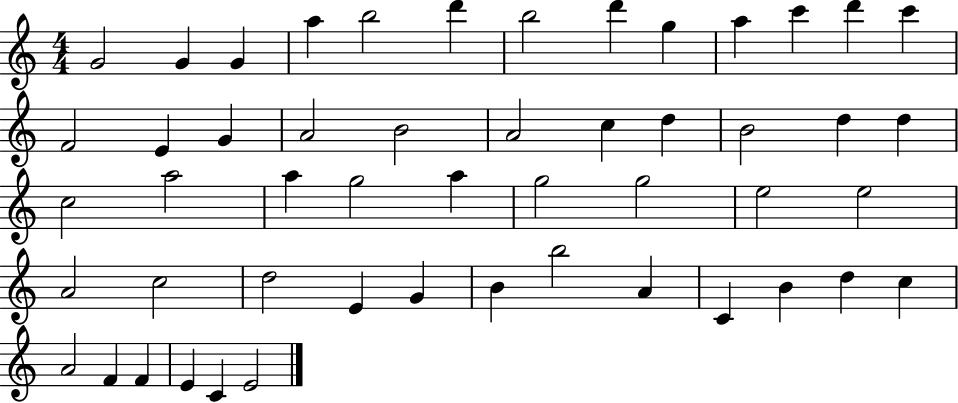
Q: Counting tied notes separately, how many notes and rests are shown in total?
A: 51